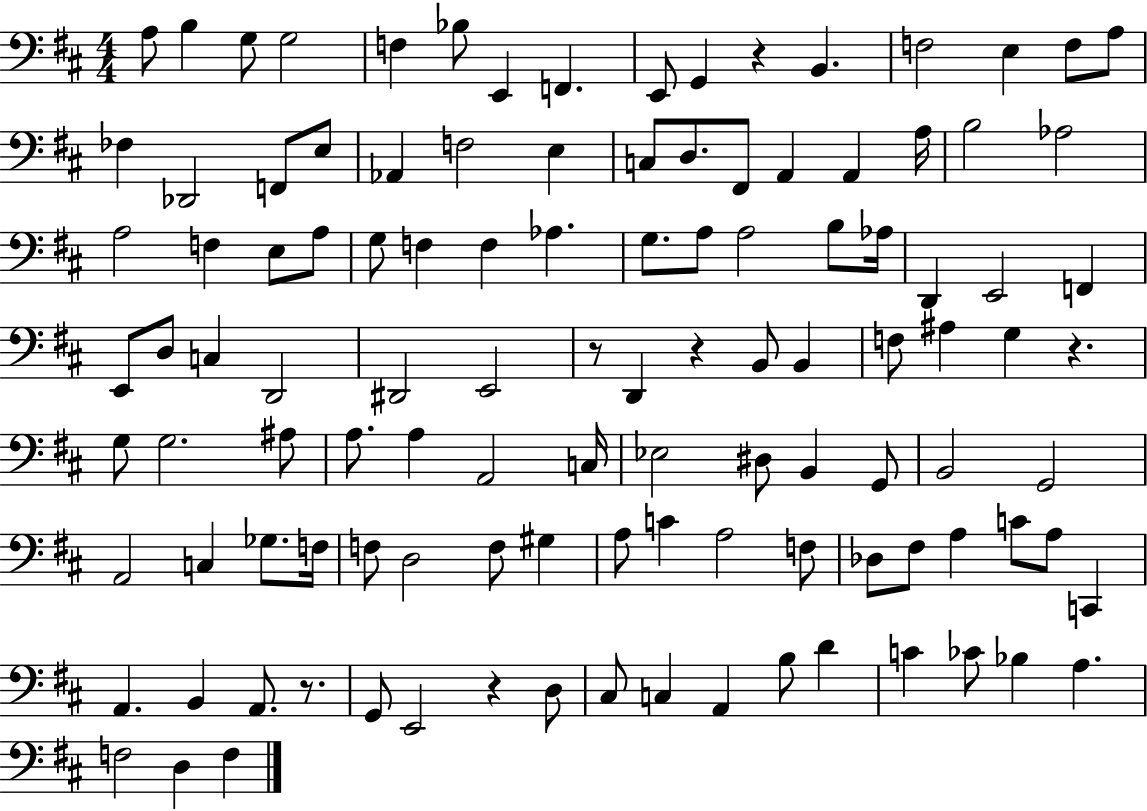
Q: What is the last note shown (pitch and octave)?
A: F3